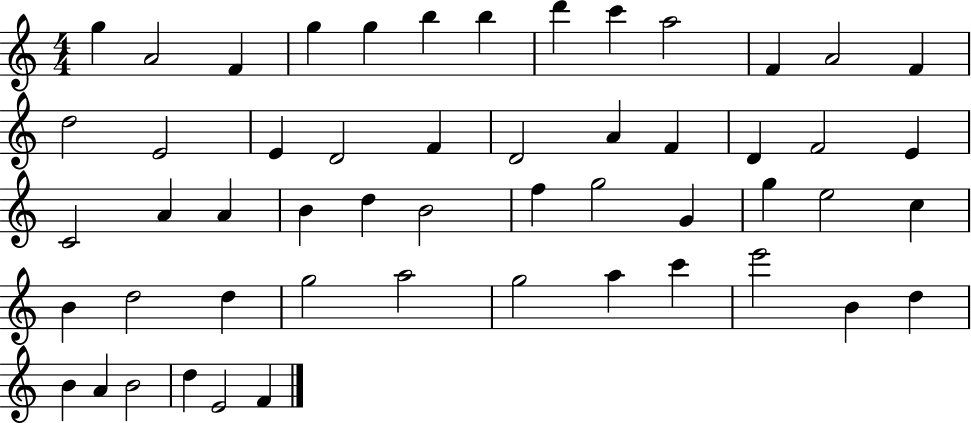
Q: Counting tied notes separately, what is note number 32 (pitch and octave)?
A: G5